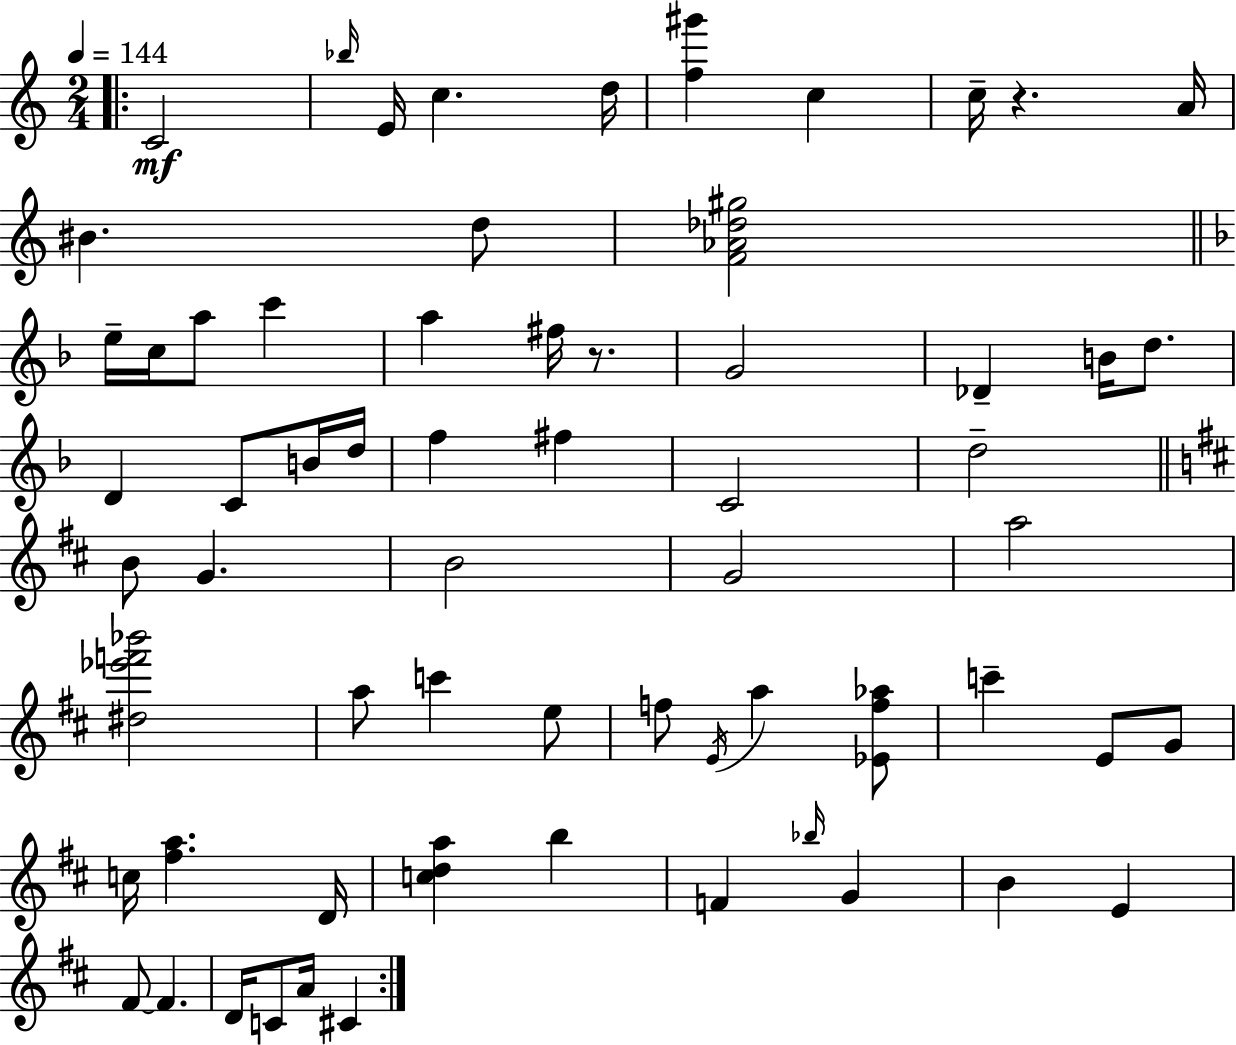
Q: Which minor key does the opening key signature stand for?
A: A minor